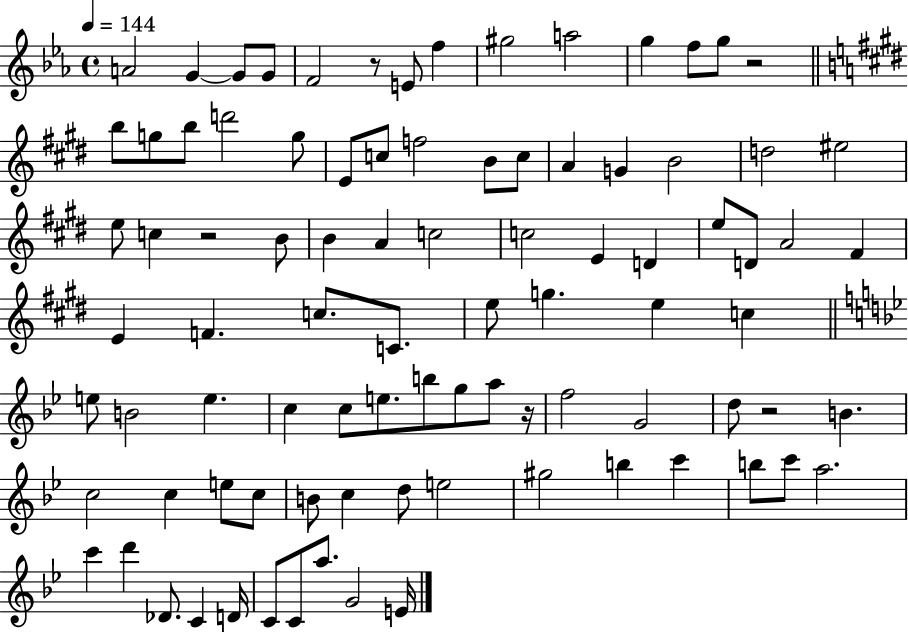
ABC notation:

X:1
T:
M:C
L:1/8
Q:1/4=144
K:Eb
=A4 G2- G G | F4 z =E f2 | ^g4 =a4 | g2 f g z4 ||
K:E
b =g b =d'4 =g | E =c =f4 B =c | A2 =G2 B4 | =d4 ^e4 |
e =c2 z4 B | B2 A2 =c4 | =c4 E2 =D2 | e =D A4 F2 |
E2 =F3 =c3/2 =C3/2 | e =g3 e2 =c2 ||
K:Bb
=e =B4 =e3 | c2 c =e3/2 =b g a z/2 | f4 G4 | d z4 =B3 |
c4 c2 =e c | =B c2 d =e4 | ^g4 =b2 c'2 | =b c' a6 |
c'2 d'2 _D3/2 C2 =D/2 | C C a3/2 G4 =E/2 |]